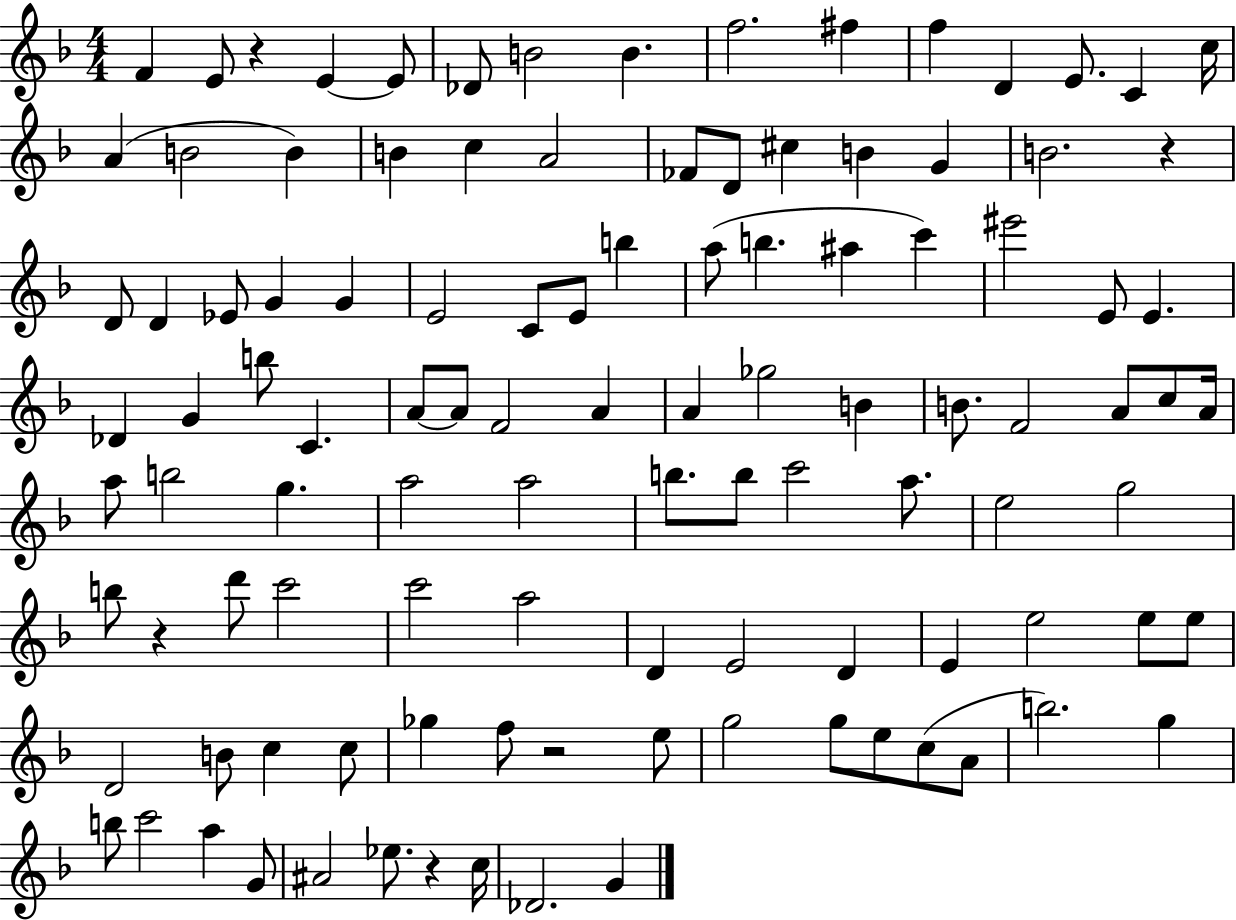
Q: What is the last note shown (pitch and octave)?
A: G4